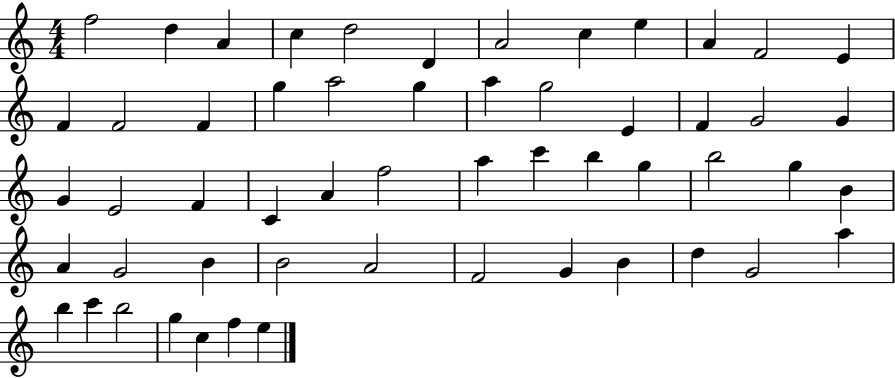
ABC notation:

X:1
T:
M:4/4
L:1/8
K:C
f4 d2 A2 | c2 d4 D2 | A4 c2 e2 | A2 F4 E2 |
F2 F4 F2 | g2 a4 g2 | a2 g4 E2 | F2 G4 G2 |
G2 E4 F2 | C2 A2 f4 | a2 c'2 b2 g2 | b4 g2 B2 |
A2 G4 B2 | B4 A4 | F4 G2 B2 | d2 G4 a2 |
b2 c'2 b4 | g2 c2 f2 e2 |]